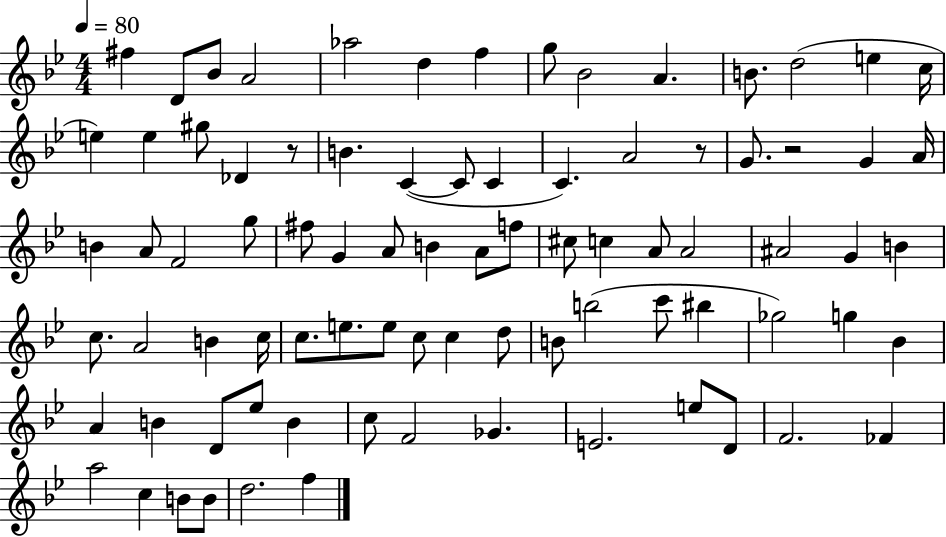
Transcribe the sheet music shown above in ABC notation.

X:1
T:
M:4/4
L:1/8
Q:1/4=80
K:Bb
^f2 D B A4 | _a4 d2 f2 | g B4 A3 | =B3/2 (d4 =e2 c/2 |
=e2) =e2 ^g _D2 z | =B3 (C2- C C2 | C3) A4 z | G3/2 z4 G2 A/2 |
=B2 A F4 g | ^f G2 A =B2 A =f | ^c =c2 A A4 | ^A4 G2 =B2 |
c3/2 A4 =B2 c/2 | c3/2 =e3/2 =e c c2 d | =B (=b4 c' ^b2 | _g4) =g2 B2 |
A2 =B2 D e =B2 | c F4 _G3 | =E6 =e D | F6 _F2 |
a4 c2 =B =B | d6 f2 |]